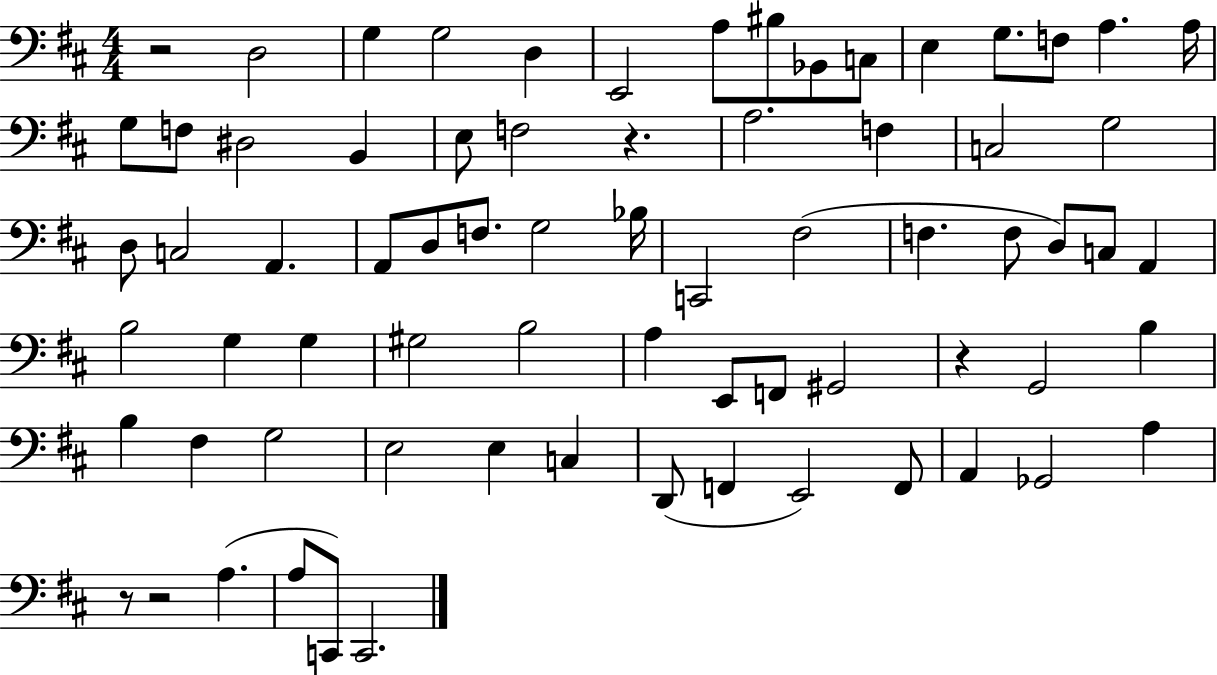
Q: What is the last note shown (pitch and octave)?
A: C2